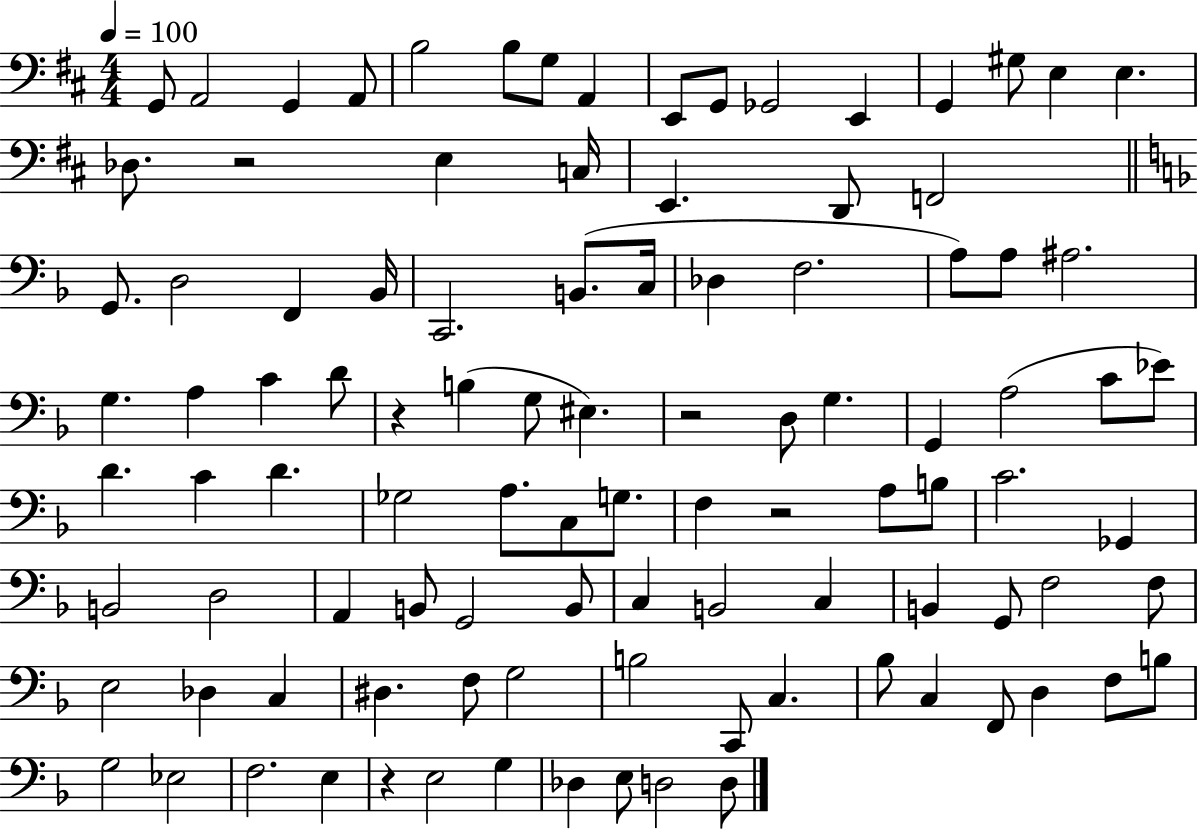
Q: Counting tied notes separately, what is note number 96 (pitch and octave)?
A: D3